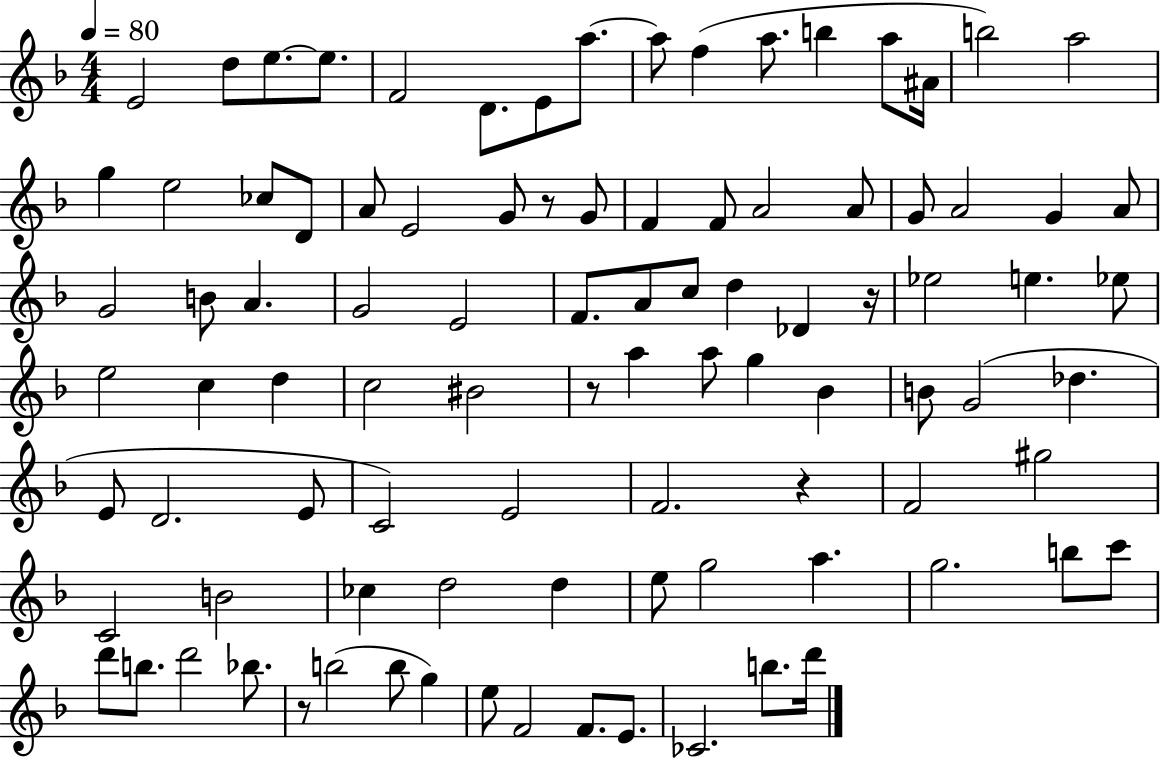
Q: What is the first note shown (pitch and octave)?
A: E4